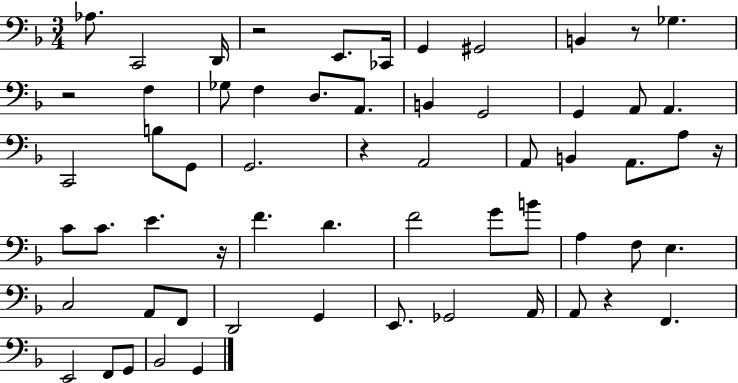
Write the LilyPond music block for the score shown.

{
  \clef bass
  \numericTimeSignature
  \time 3/4
  \key f \major
  aes8. c,2 d,16 | r2 e,8. ces,16 | g,4 gis,2 | b,4 r8 ges4. | \break r2 f4 | ges8 f4 d8. a,8. | b,4 g,2 | g,4 a,8 a,4. | \break c,2 b8 g,8 | g,2. | r4 a,2 | a,8 b,4 a,8. a8 r16 | \break c'8 c'8. e'4. r16 | f'4. d'4. | f'2 g'8 b'8 | a4 f8 e4. | \break c2 a,8 f,8 | d,2 g,4 | e,8. ges,2 a,16 | a,8 r4 f,4. | \break e,2 f,8 g,8 | bes,2 g,4 | \bar "|."
}